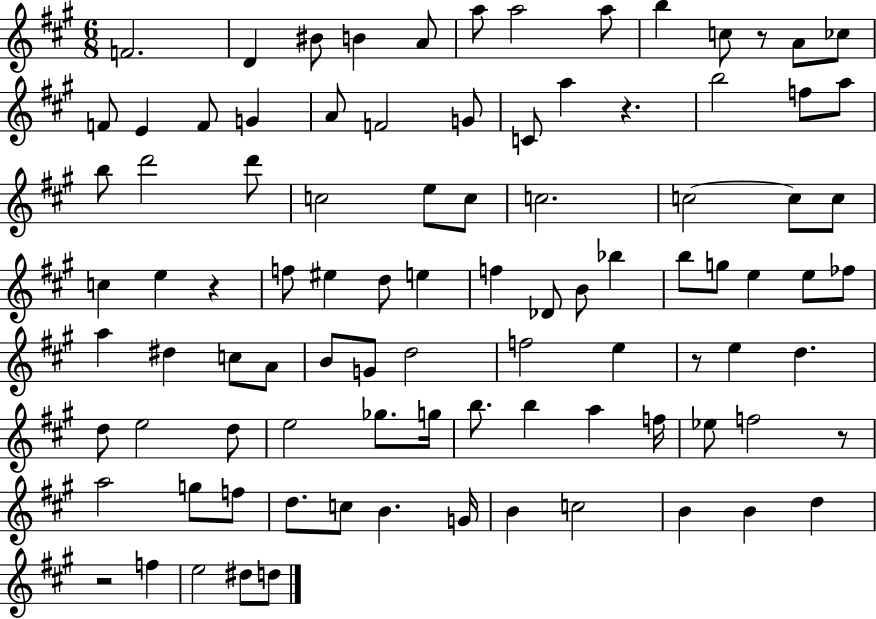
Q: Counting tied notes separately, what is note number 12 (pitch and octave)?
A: Cb5